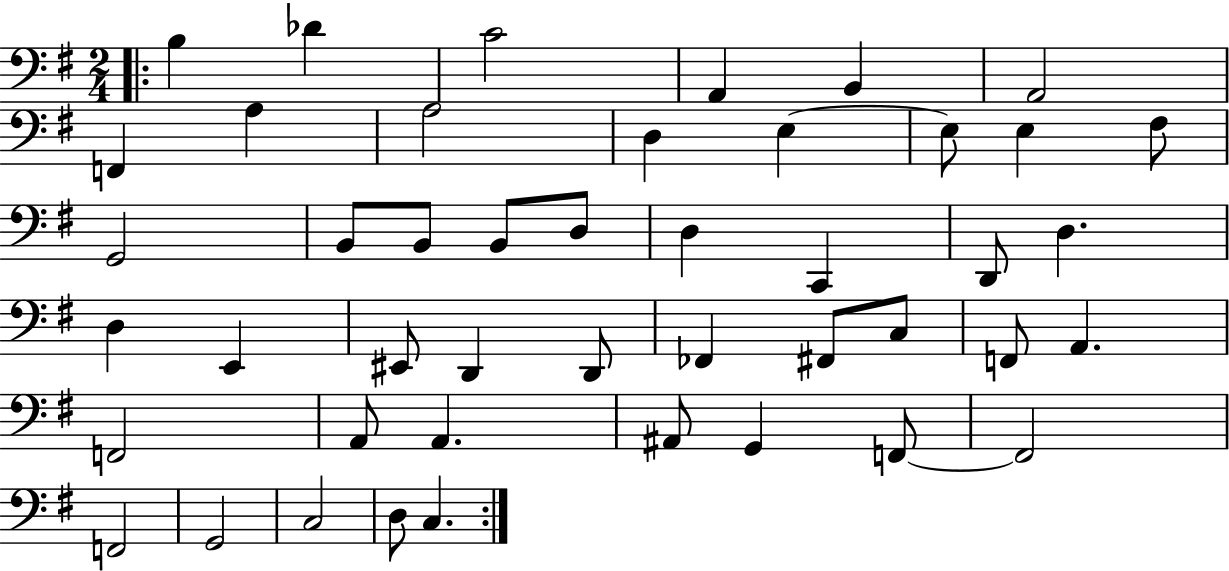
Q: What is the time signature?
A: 2/4